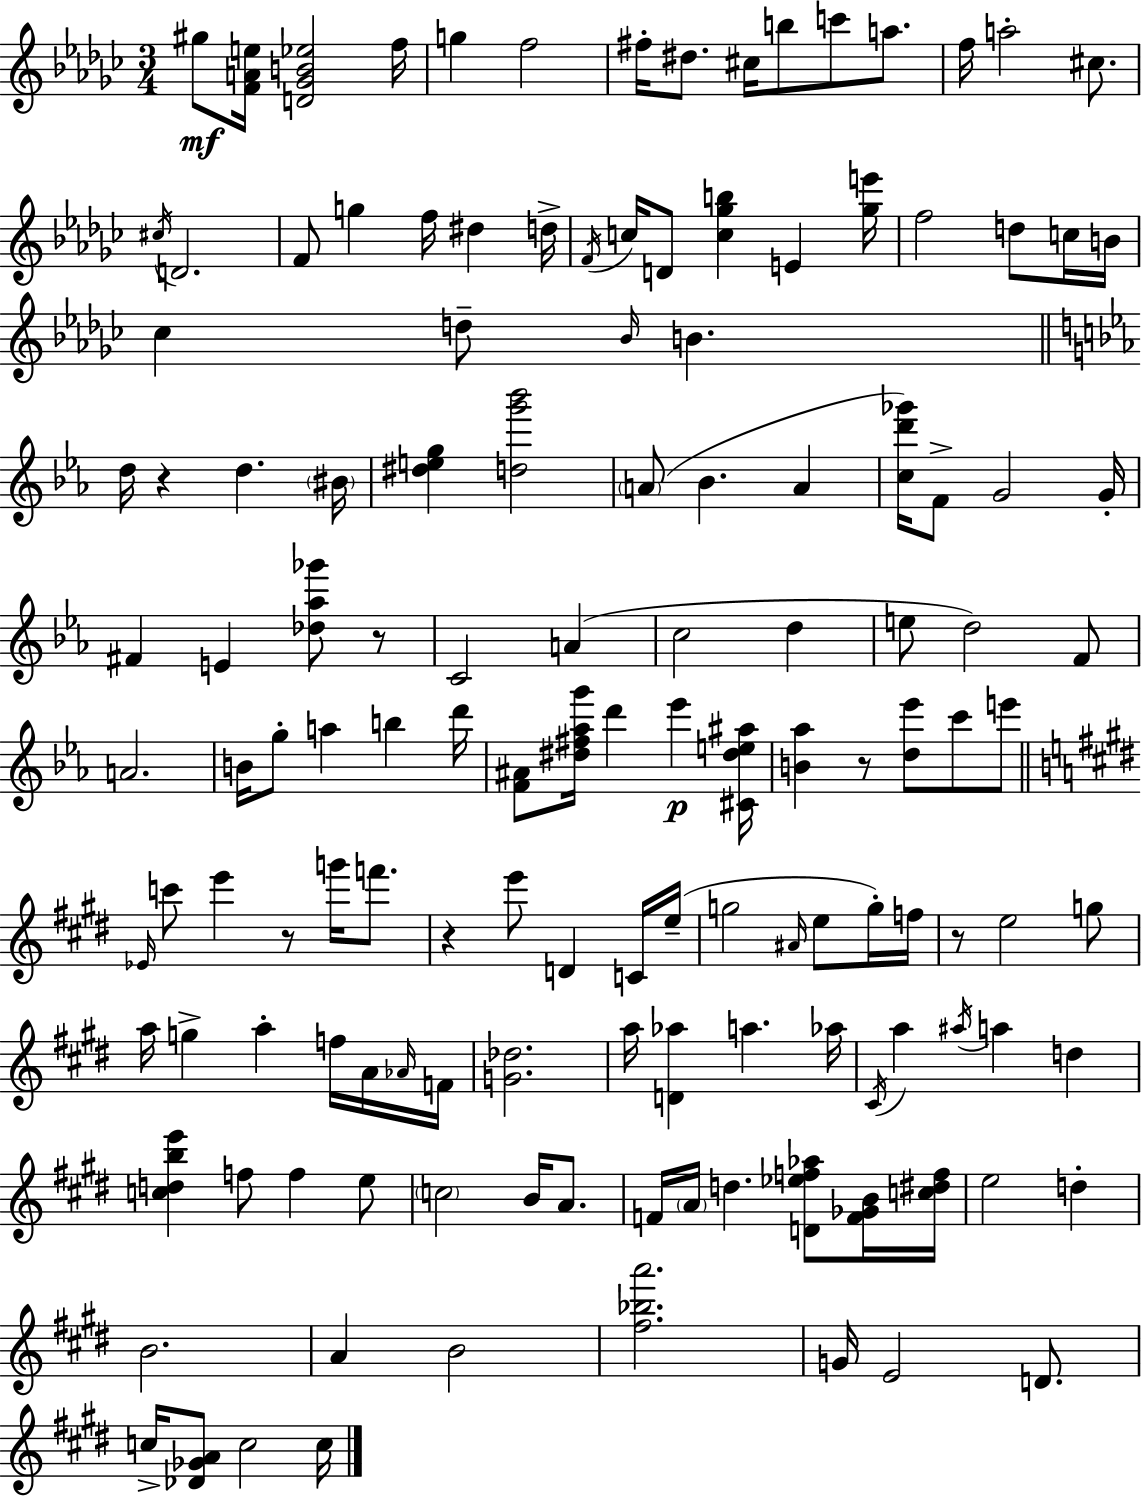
{
  \clef treble
  \numericTimeSignature
  \time 3/4
  \key ees \minor
  gis''8\mf <f' a' e''>16 <d' ges' b' ees''>2 f''16 | g''4 f''2 | fis''16-. dis''8. cis''16 b''8 c'''8 a''8. | f''16 a''2-. cis''8. | \break \acciaccatura { cis''16 } d'2. | f'8 g''4 f''16 dis''4 d''16-> | \acciaccatura { f'16 } c''16 d'8 <c'' ges'' b''>4 e'4 <ges'' e'''>16 | f''2 d''8 c''16 b'16 | \break ces''4 d''8-- \grace { bes'16 } b'4. | \bar "||" \break \key ees \major d''16 r4 d''4. \parenthesize bis'16 | <dis'' e'' g''>4 <d'' g''' bes'''>2 | \parenthesize a'8( bes'4. a'4 | <c'' d''' ges'''>16) f'8-> g'2 g'16-. | \break fis'4 e'4 <des'' aes'' ges'''>8 r8 | c'2 a'4( | c''2 d''4 | e''8 d''2) f'8 | \break a'2. | b'16 g''8-. a''4 b''4 d'''16 | <f' ais'>8 <dis'' fis'' aes'' g'''>16 d'''4 ees'''4\p <cis' dis'' e'' ais''>16 | <b' aes''>4 r8 <d'' ees'''>8 c'''8 e'''8 | \break \bar "||" \break \key e \major \grace { ees'16 } c'''8 e'''4 r8 g'''16 f'''8. | r4 e'''8 d'4 c'16 e''16--( | g''2 \grace { ais'16 } e''8 g''16-.) f''16 | r8 e''2 g''8 | \break a''16 g''4-> a''4-. f''16 a'16 \grace { aes'16 } f'16 | <g' des''>2. | a''16 <d' aes''>4 a''4. aes''16 | \acciaccatura { cis'16 } a''4 \acciaccatura { ais''16 } a''4 d''4 | \break <c'' d'' b'' e'''>4 f''8 f''4 e''8 | \parenthesize c''2 b'16 a'8. | f'16 \parenthesize a'16 d''4. <d' ees'' f'' aes''>8 <f' ges' b'>16 <c'' dis'' f''>16 | e''2 d''4-. | \break b'2. | a'4 b'2 | <fis'' bes'' a'''>2. | g'16 e'2 d'8. | \break c''16-> <des' ges' a'>8 c''2 c''16 | \bar "|."
}